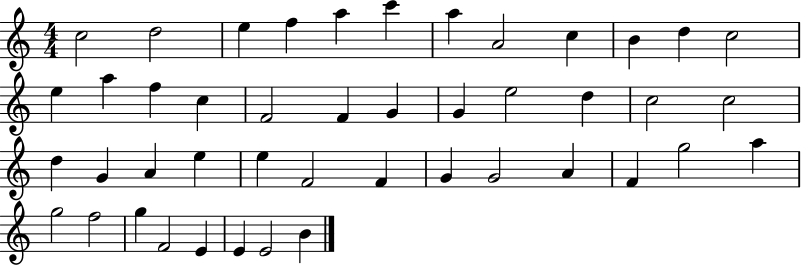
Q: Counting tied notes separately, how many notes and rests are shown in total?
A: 45